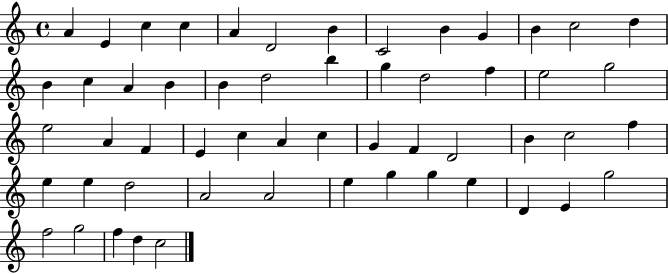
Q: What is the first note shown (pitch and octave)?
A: A4